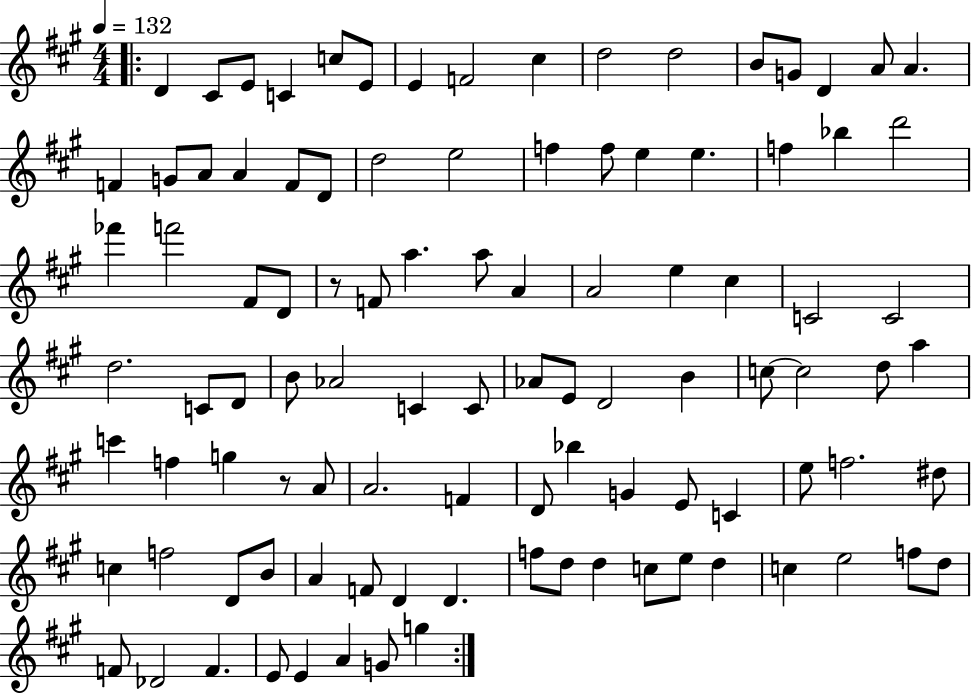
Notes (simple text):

D4/q C#4/e E4/e C4/q C5/e E4/e E4/q F4/h C#5/q D5/h D5/h B4/e G4/e D4/q A4/e A4/q. F4/q G4/e A4/e A4/q F4/e D4/e D5/h E5/h F5/q F5/e E5/q E5/q. F5/q Bb5/q D6/h Fb6/q F6/h F#4/e D4/e R/e F4/e A5/q. A5/e A4/q A4/h E5/q C#5/q C4/h C4/h D5/h. C4/e D4/e B4/e Ab4/h C4/q C4/e Ab4/e E4/e D4/h B4/q C5/e C5/h D5/e A5/q C6/q F5/q G5/q R/e A4/e A4/h. F4/q D4/e Bb5/q G4/q E4/e C4/q E5/e F5/h. D#5/e C5/q F5/h D4/e B4/e A4/q F4/e D4/q D4/q. F5/e D5/e D5/q C5/e E5/e D5/q C5/q E5/h F5/e D5/e F4/e Db4/h F4/q. E4/e E4/q A4/q G4/e G5/q